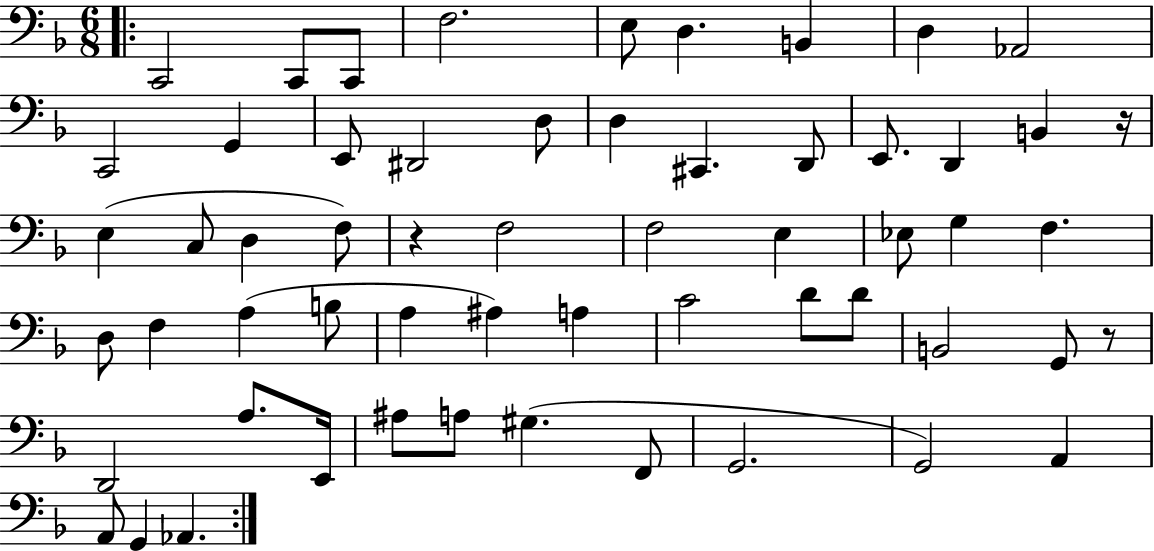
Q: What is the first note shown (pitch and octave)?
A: C2